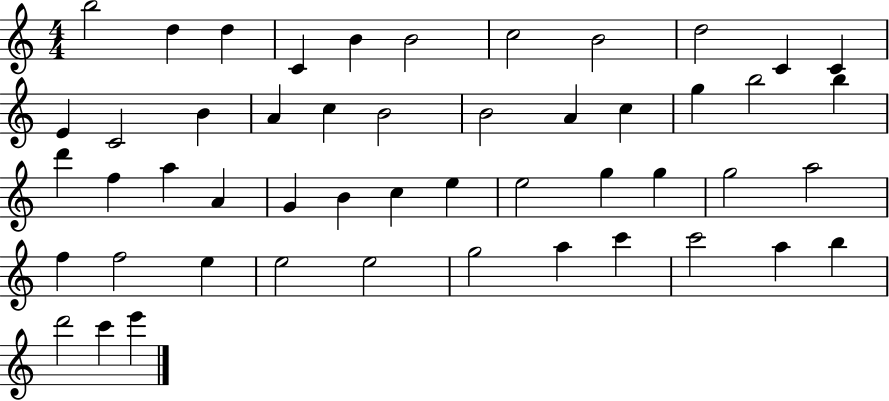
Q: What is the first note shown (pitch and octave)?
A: B5